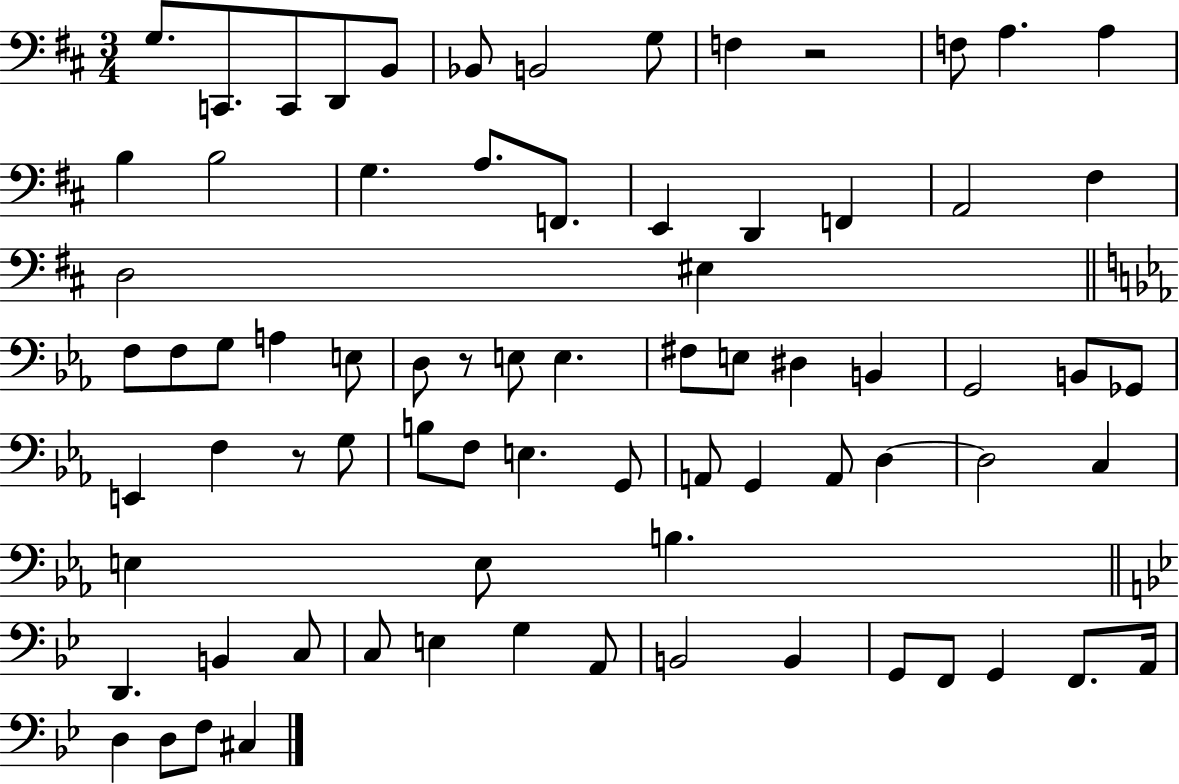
{
  \clef bass
  \numericTimeSignature
  \time 3/4
  \key d \major
  g8. c,8. c,8 d,8 b,8 | bes,8 b,2 g8 | f4 r2 | f8 a4. a4 | \break b4 b2 | g4. a8. f,8. | e,4 d,4 f,4 | a,2 fis4 | \break d2 eis4 | \bar "||" \break \key ees \major f8 f8 g8 a4 e8 | d8 r8 e8 e4. | fis8 e8 dis4 b,4 | g,2 b,8 ges,8 | \break e,4 f4 r8 g8 | b8 f8 e4. g,8 | a,8 g,4 a,8 d4~ | d2 c4 | \break e4 e8 b4. | \bar "||" \break \key bes \major d,4. b,4 c8 | c8 e4 g4 a,8 | b,2 b,4 | g,8 f,8 g,4 f,8. a,16 | \break d4 d8 f8 cis4 | \bar "|."
}